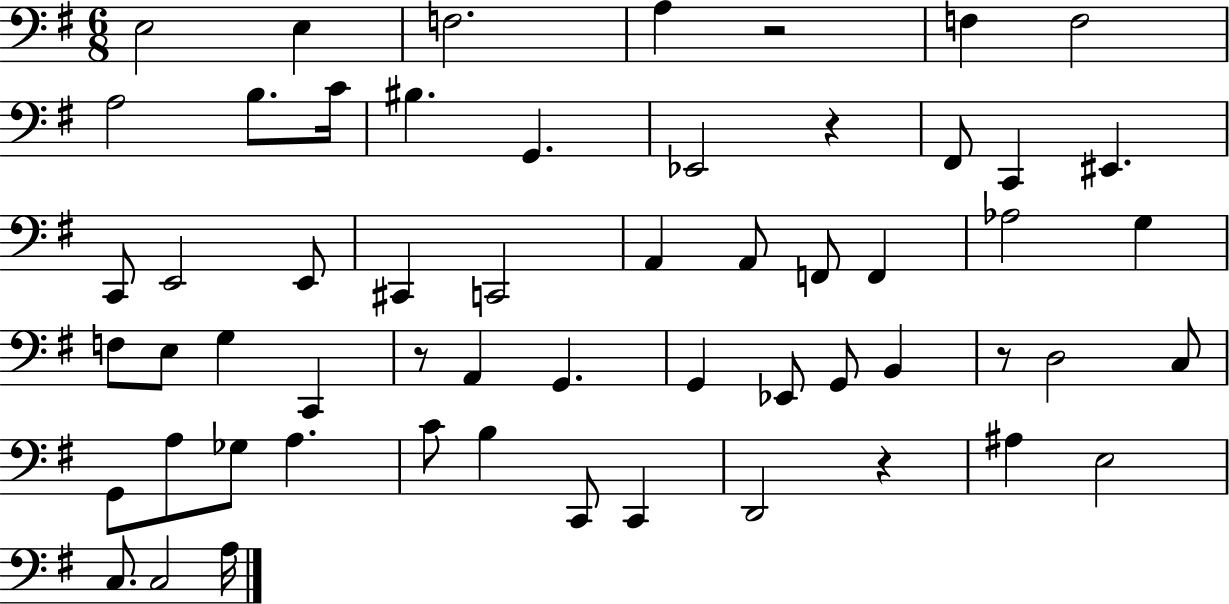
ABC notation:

X:1
T:
M:6/8
L:1/8
K:G clef=bass
E,4 E,2 | =F,6 | A,2 z4 | =F,2 =F,4 |
A,4 B,3/2 C/2 | ^B,3 G,,3 | _E,,4 z2 | F,, C,,2 ^E,,3 |
C,, E,,4 E,, | ^C,,2 =C,,4 | A,,2 A,, =F,, =F,,2 | _A,4 G,2 |
=F, E, G,2 C,,2 | z A,,2 G,,3 | G,,2 _E,, G,, B,,2 | z D,4 C, |
G,, A, _G, A,3 | C B,2 C,, C,,2 | D,,4 z2 | ^A,2 E,4 |
C,3/2 C,4 A,/2 |]